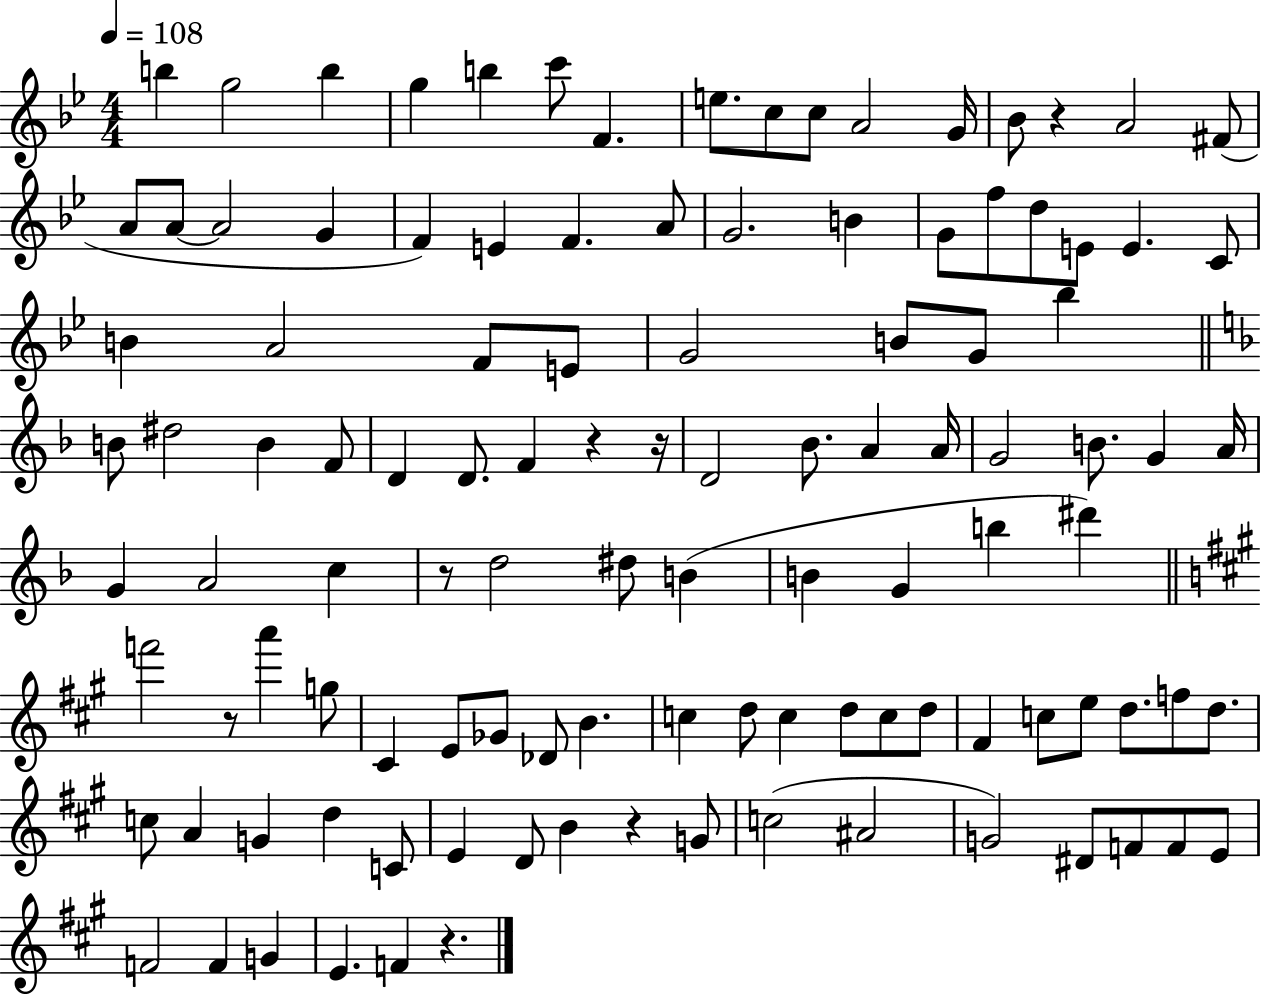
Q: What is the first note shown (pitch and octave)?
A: B5